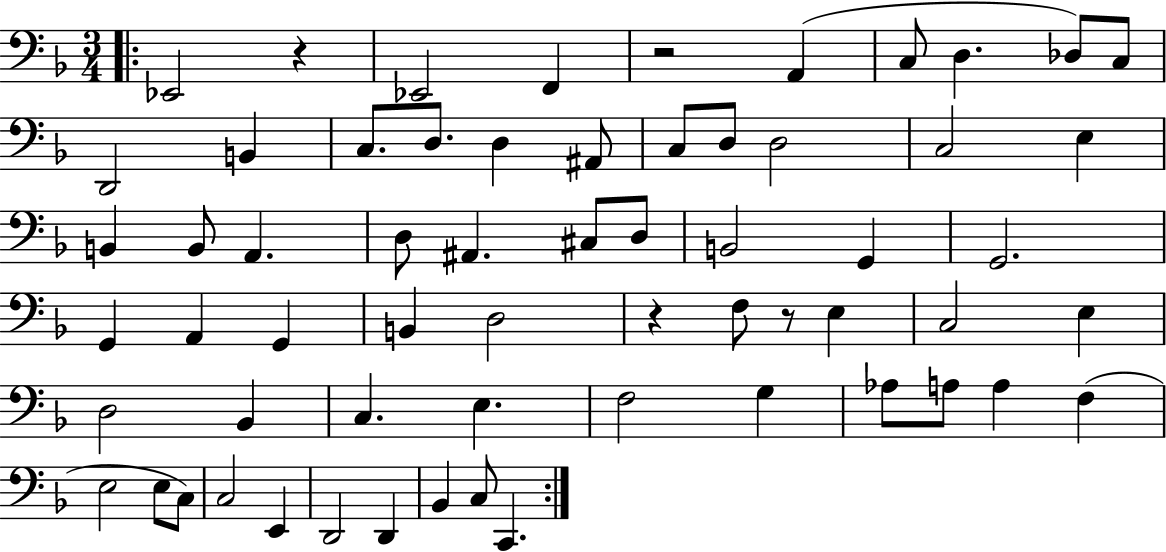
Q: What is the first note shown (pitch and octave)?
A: Eb2